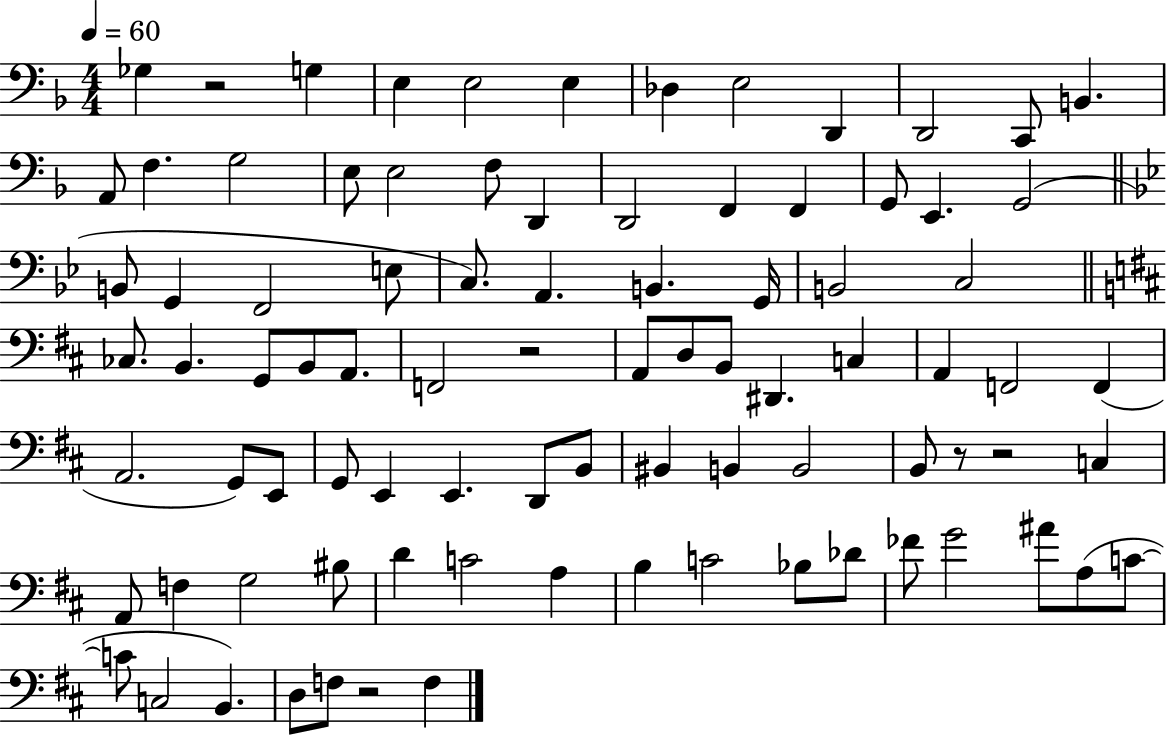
{
  \clef bass
  \numericTimeSignature
  \time 4/4
  \key f \major
  \tempo 4 = 60
  ges4 r2 g4 | e4 e2 e4 | des4 e2 d,4 | d,2 c,8 b,4. | \break a,8 f4. g2 | e8 e2 f8 d,4 | d,2 f,4 f,4 | g,8 e,4. g,2( | \break \bar "||" \break \key g \minor b,8 g,4 f,2 e8 | c8.) a,4. b,4. g,16 | b,2 c2 | \bar "||" \break \key d \major ces8. b,4. g,8 b,8 a,8. | f,2 r2 | a,8 d8 b,8 dis,4. c4 | a,4 f,2 f,4( | \break a,2. g,8) e,8 | g,8 e,4 e,4. d,8 b,8 | bis,4 b,4 b,2 | b,8 r8 r2 c4 | \break a,8 f4 g2 bis8 | d'4 c'2 a4 | b4 c'2 bes8 des'8 | fes'8 g'2 ais'8 a8( c'8~ | \break c'8 c2 b,4.) | d8 f8 r2 f4 | \bar "|."
}